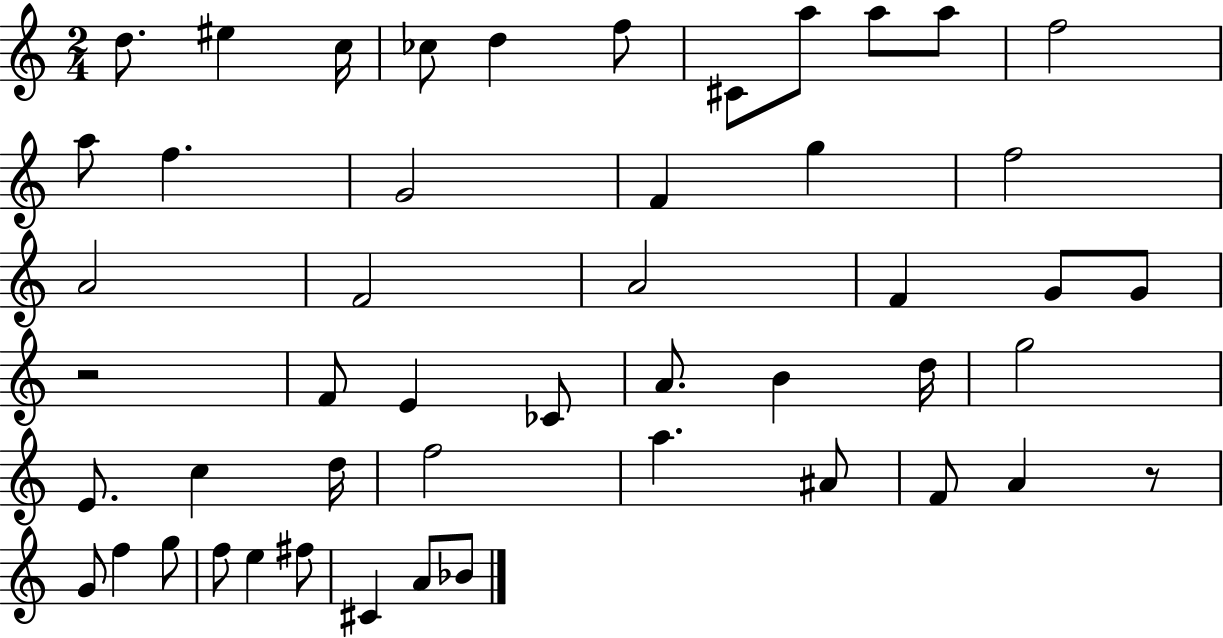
D5/e. E#5/q C5/s Cb5/e D5/q F5/e C#4/e A5/e A5/e A5/e F5/h A5/e F5/q. G4/h F4/q G5/q F5/h A4/h F4/h A4/h F4/q G4/e G4/e R/h F4/e E4/q Cb4/e A4/e. B4/q D5/s G5/h E4/e. C5/q D5/s F5/h A5/q. A#4/e F4/e A4/q R/e G4/e F5/q G5/e F5/e E5/q F#5/e C#4/q A4/e Bb4/e